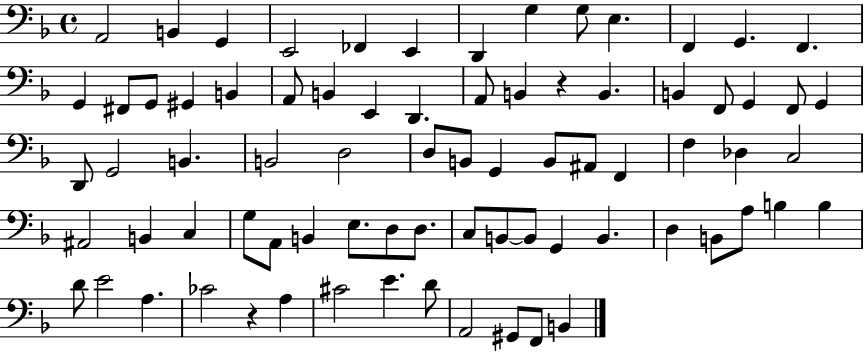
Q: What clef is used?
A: bass